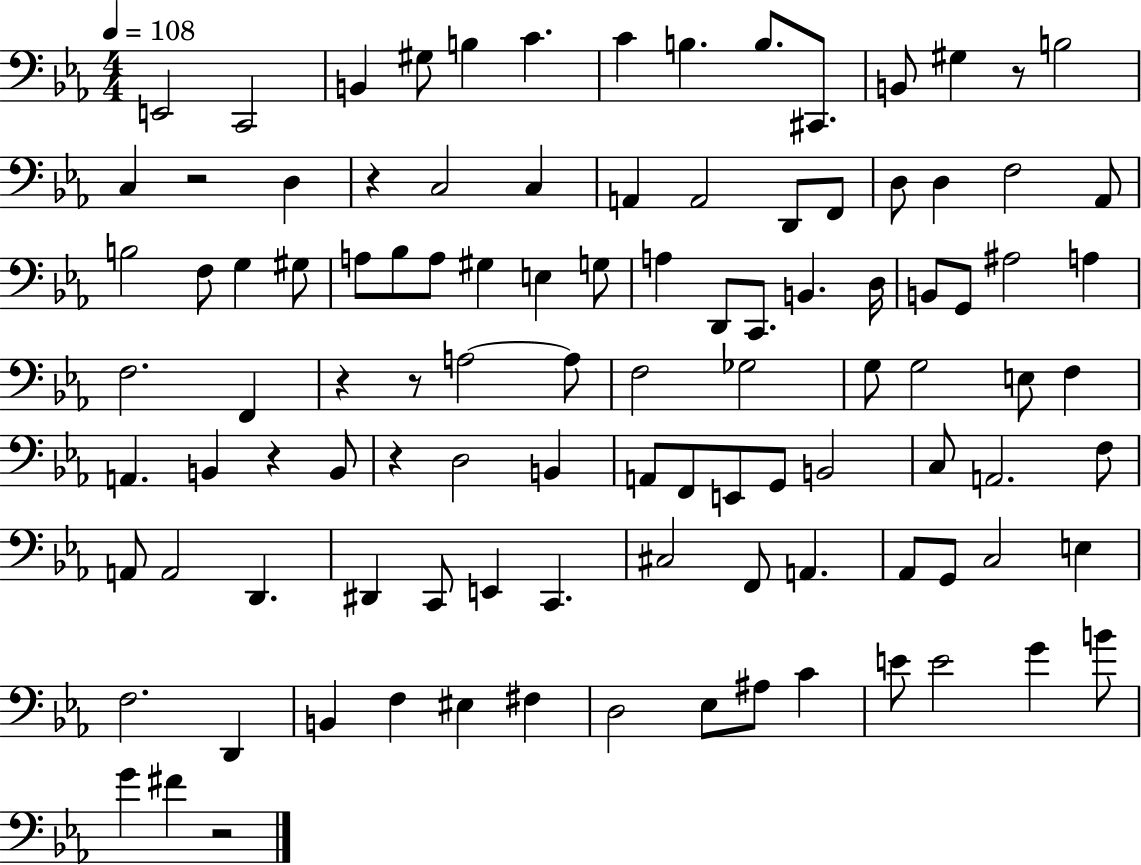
{
  \clef bass
  \numericTimeSignature
  \time 4/4
  \key ees \major
  \tempo 4 = 108
  e,2 c,2 | b,4 gis8 b4 c'4. | c'4 b4. b8. cis,8. | b,8 gis4 r8 b2 | \break c4 r2 d4 | r4 c2 c4 | a,4 a,2 d,8 f,8 | d8 d4 f2 aes,8 | \break b2 f8 g4 gis8 | a8 bes8 a8 gis4 e4 g8 | a4 d,8 c,8. b,4. d16 | b,8 g,8 ais2 a4 | \break f2. f,4 | r4 r8 a2~ a8 | f2 ges2 | g8 g2 e8 f4 | \break a,4. b,4 r4 b,8 | r4 d2 b,4 | a,8 f,8 e,8 g,8 b,2 | c8 a,2. f8 | \break a,8 a,2 d,4. | dis,4 c,8 e,4 c,4. | cis2 f,8 a,4. | aes,8 g,8 c2 e4 | \break f2. d,4 | b,4 f4 eis4 fis4 | d2 ees8 ais8 c'4 | e'8 e'2 g'4 b'8 | \break g'4 fis'4 r2 | \bar "|."
}